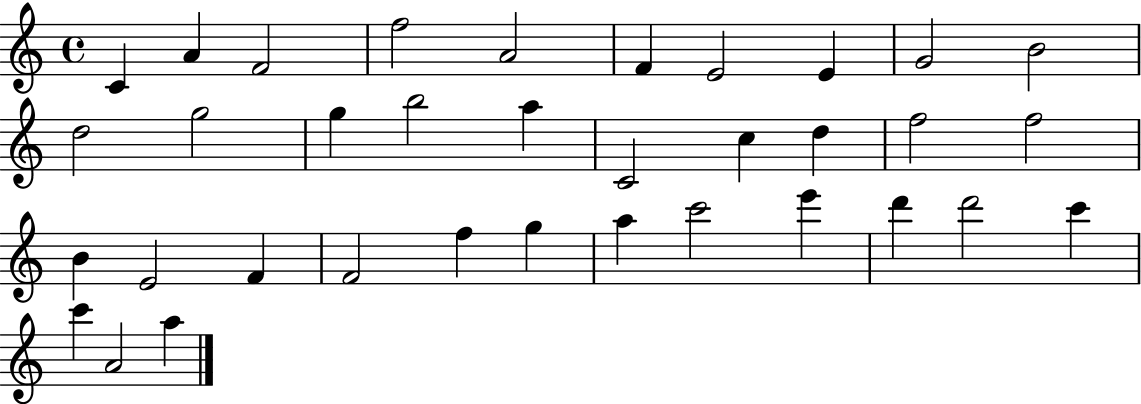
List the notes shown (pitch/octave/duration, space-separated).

C4/q A4/q F4/h F5/h A4/h F4/q E4/h E4/q G4/h B4/h D5/h G5/h G5/q B5/h A5/q C4/h C5/q D5/q F5/h F5/h B4/q E4/h F4/q F4/h F5/q G5/q A5/q C6/h E6/q D6/q D6/h C6/q C6/q A4/h A5/q